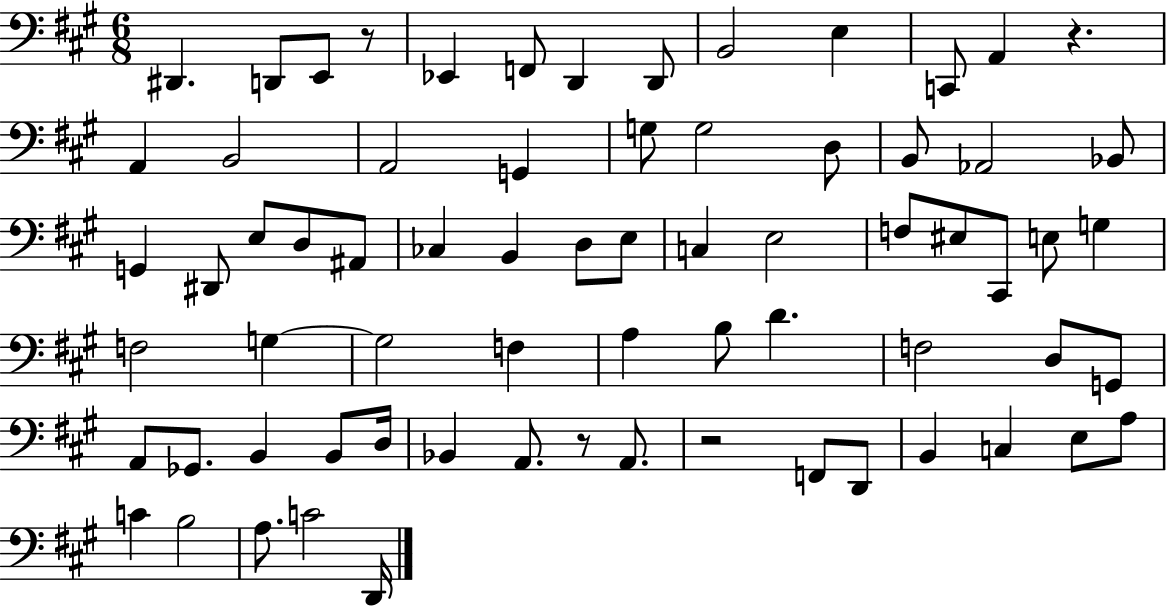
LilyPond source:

{
  \clef bass
  \numericTimeSignature
  \time 6/8
  \key a \major
  dis,4. d,8 e,8 r8 | ees,4 f,8 d,4 d,8 | b,2 e4 | c,8 a,4 r4. | \break a,4 b,2 | a,2 g,4 | g8 g2 d8 | b,8 aes,2 bes,8 | \break g,4 dis,8 e8 d8 ais,8 | ces4 b,4 d8 e8 | c4 e2 | f8 eis8 cis,8 e8 g4 | \break f2 g4~ | g2 f4 | a4 b8 d'4. | f2 d8 g,8 | \break a,8 ges,8. b,4 b,8 d16 | bes,4 a,8. r8 a,8. | r2 f,8 d,8 | b,4 c4 e8 a8 | \break c'4 b2 | a8. c'2 d,16 | \bar "|."
}